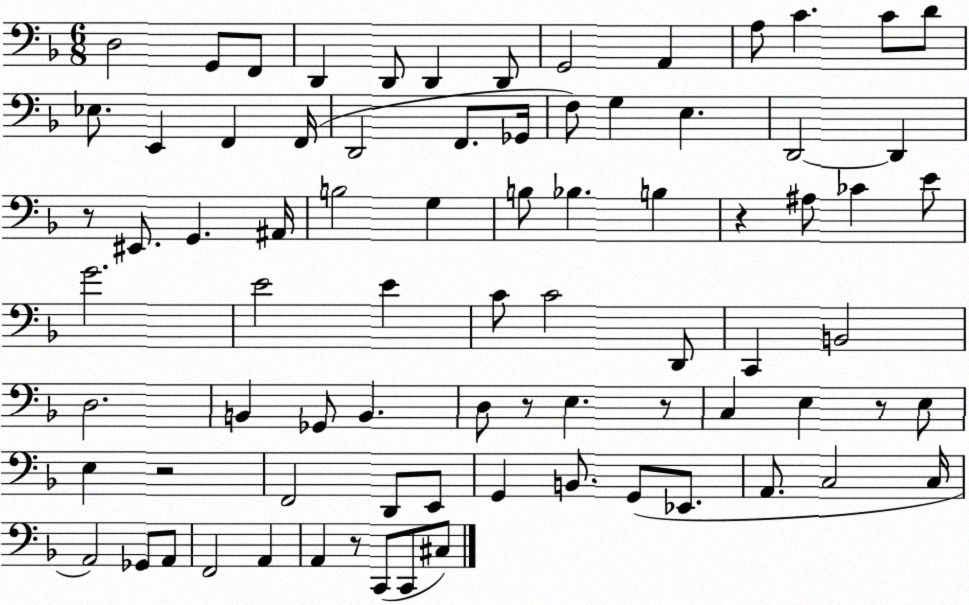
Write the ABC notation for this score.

X:1
T:
M:6/8
L:1/8
K:F clef=bass
D,4 G,, F,, | D,,2 D,, D,,2 D,, | G,,4 A,,2 | A, C3 C D |
_E,3/2 =E,,2 F,,2 (F,,/2 | D,,4 F,,3/2 _G,,/2 | F,) G,2 E,3 | D,,4- D,,2 |
z ^E,,3/2 G,,3 ^A,,/2 | =B,4 G,2 | =B, _B,3 =B,2 | z2 ^A, _C2 E |
G6 | E4 E2 | C C4 D,, | C,,2 =B,,4 |
D,6 | =B,,2 _G,, =B,,3 | D, z E,3 z | C,2 E,2 z E, |
E,2 z4 | F,,4 D,, E,, | G,,2 =B,,3/2 (G,, _E,,3/2 | A,,3/2 C,4 C,/2 |
A,,4) _G,, A,, | F,,4 A,,2 | A,,2 z (C,, C,, ^C,) |]